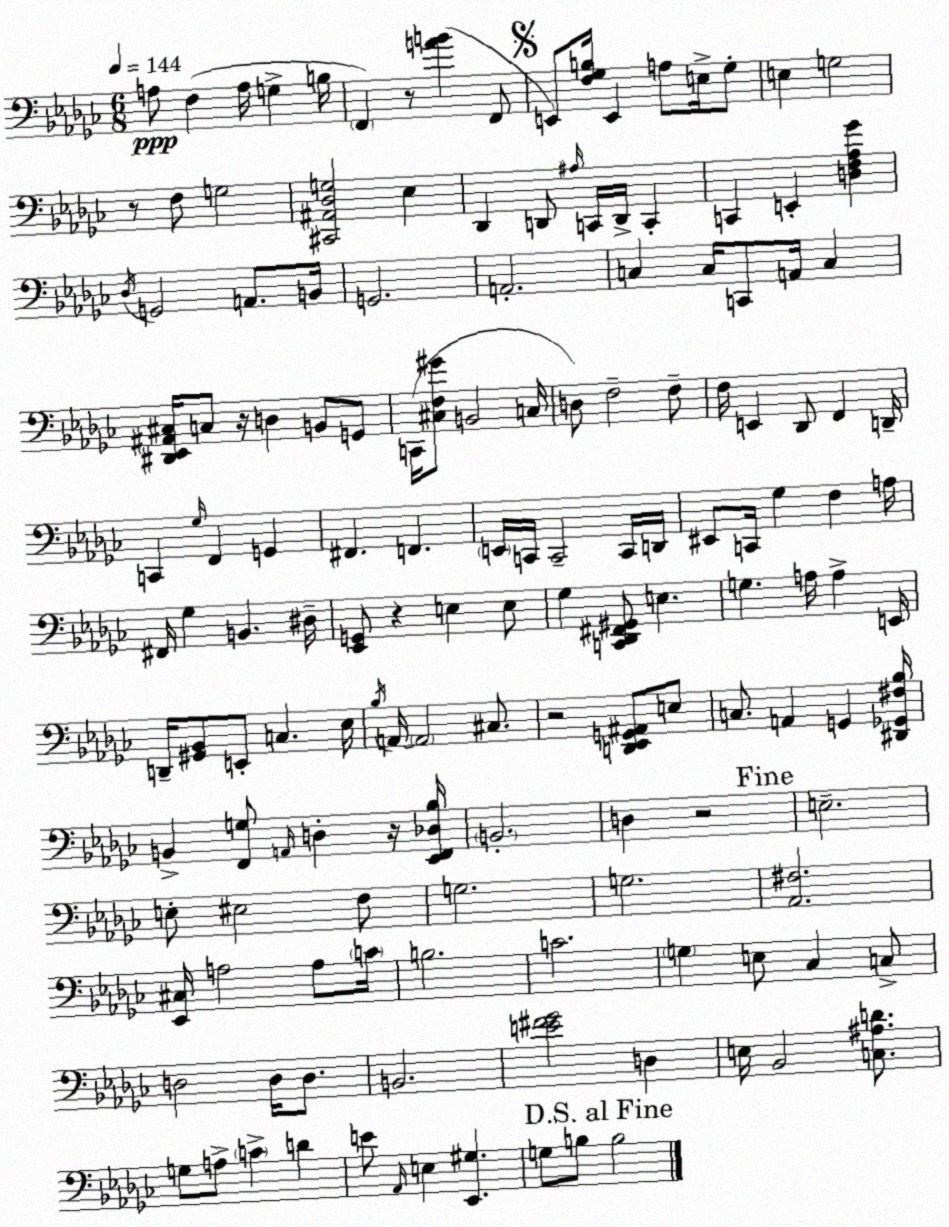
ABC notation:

X:1
T:
M:6/8
L:1/8
Q:1/4=144
K:Ebm clef=bass
!ppp!=A, (F,2 =A,/2 !accent!=G,2 =B,/2 | F,,2) z ([=A=B]2 F,, !segno!| =E,,) [F,G,=B,]/2 =E,,2 =A, !accent!=E,/2 .G, | =E,2 =G,4 |
z F, =G,4 | [^C,,^A,,D,=G,]4 E,2 | D,,2 =D,, {^A,/2} =C,,/2 !accent!=D,,/2 .=C,,2 | =C,,2 .=E,,2 [=D,F,A,G]2 |
{/D,/2} =G,,4 =A,,3/2 =B,,/2 | =G,,6 | .=A,,6 | =C,2 =C,/2 =C,, =A,,/2 =C,2 |
[^D,,E,,^A,,^C,]/2 =C, z/2 =D,2 =B,, =G,, | (=C,,/2 [^C,F,^G] =B,,4 =C,/2 | =D,) !tenuto!F,4 !tenuto!F, | F,/2 =E,,2 D,, F,,2 !tenuto!=D,,/2 |
=C,,2 {G,/2} F,,2 =G,,2 | ^F,,3 =F,,3 | =E,,/2 =C,,/2 !tenuto!=C,,4 =C,,/2 =D,,/2 | ^E,, =C,,/2 G,2 F,2 =A,/2 |
^F,,/2 G,2 =B,,3 !tenuto!^D,/2 | [E,,=G,,] z2 =E,2 =E, | G,2 [=C,,D,,^F,,^G,,] =E,3 | =G,3 =A,/2 !accent!=A,2 =E,,/2 |
!tenuto!=D,,/2 [^G,,B,,] .=E,, =C,3 _E,/2 | {/B,/2} =A,,/2- =A,,4 ^C,3/2 | z4 [=D,,E,,=G,,^A,,] =E, | =C,3/2 =A,,2 =G,,2 [^D,,_G,,^F,B,]/2 |
!accent!=B,,2 [F,,=G,] {=A,,/2} .=D,2 z/2 [E,,F,,_D,_B,]/2 | .=B,,6 | =D,2 z4 "^Fine"| !tenuto!=E,6 |
.=E, ^E,4 F, | =G,6 | =G,6 | [A,,^F,]6 |
[E,,^C,]/2 =A,4 =A, =C/2 | =B,6 | =C6 | =G,2 =E, C,2 !accent!=C, |
=D,4 =D,/2 =D,3/2 | =B,,6 | [=E^FG]4 =D,2 | =E,/2 B,,4 [=C,^A,=D]3/2 |
=G, !accent!=A, !accent!=C2 =D2 | =E {A,,/2} =E,2 [_E,,^G,]3 | =G, =B, =B,4 "^D.S. al Fine"|]